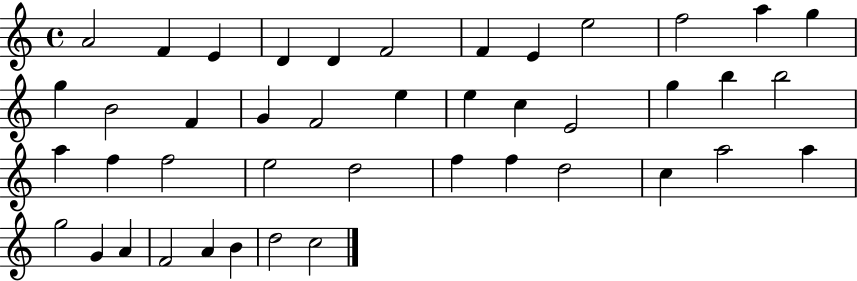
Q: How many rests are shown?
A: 0